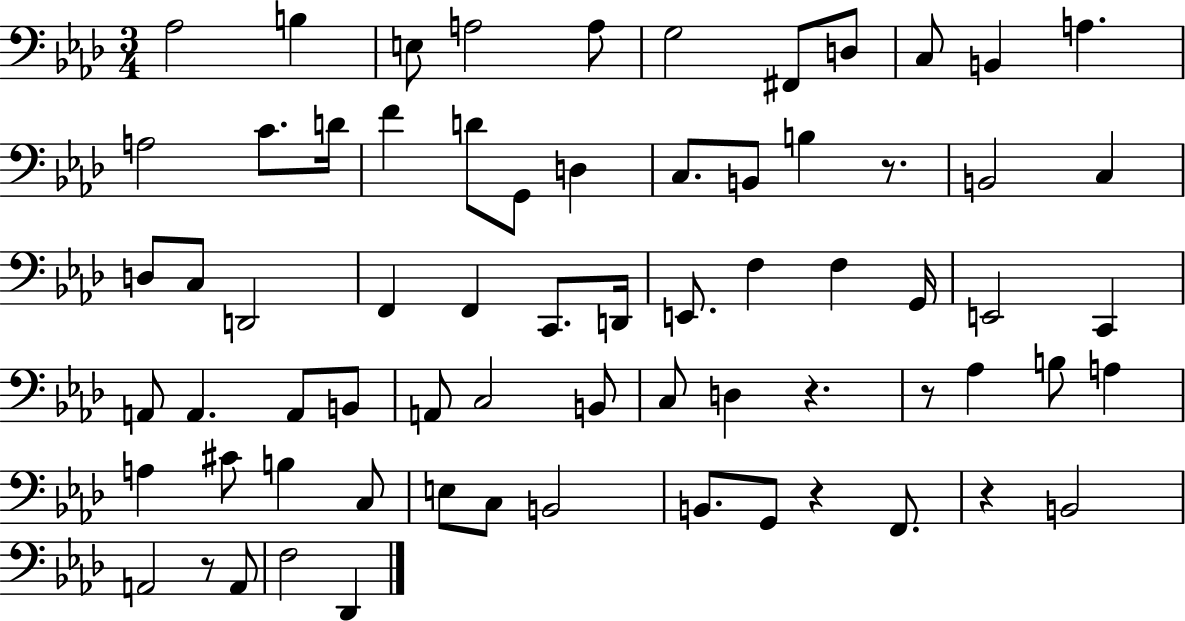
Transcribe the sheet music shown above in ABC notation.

X:1
T:
M:3/4
L:1/8
K:Ab clef=bass
A,4 =B,2 | =E, =A,4 =A, | G,4 ^F,, =D, | C, =B,,2 =A,3 |
=A,4 C3/2 =D/2 | F2 =D G,, =D,2 | C,3/2 =B,, =B,2 z3/2 | =B,,4 C,2 |
=D, C, =D,,4 | F,,2 F,,2 C,,3/2 =D,,/2 | =E,,3/2 F,2 F,2 G,,/2 | =E,,4 C,,2 |
=A,, =A,,3 =A,, =B,, | =A,, C,4 =B,, | C, =D,2 z3 | z A,2 =B, =A,2 |
=A,2 ^C =B,2 =C, | =E, C, =B,,4 | =B,,3/2 G,, z2 F,,3/2 | z2 =B,,4 |
=A,,4 z =A,, | F,4 D,,2 |]